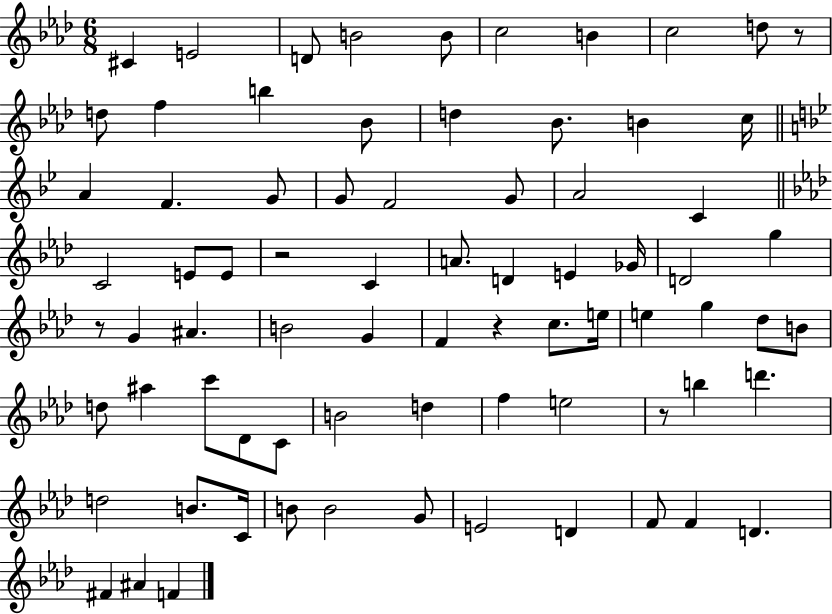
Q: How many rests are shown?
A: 5